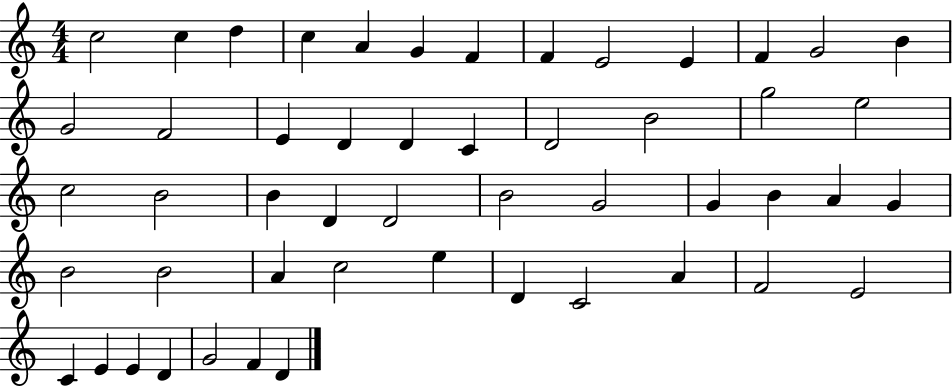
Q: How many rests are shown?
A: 0